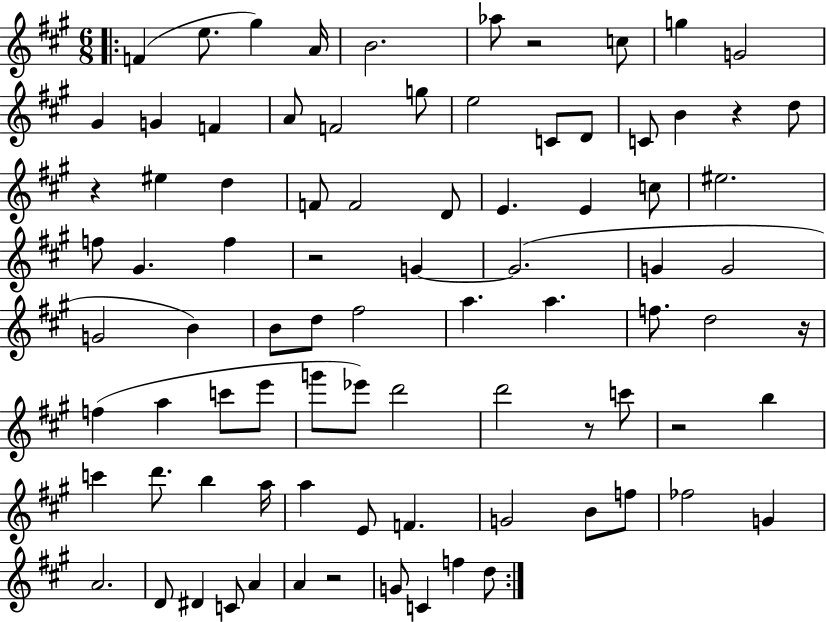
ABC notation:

X:1
T:
M:6/8
L:1/8
K:A
|: (=F2 e3/2 g2) A/2 | B6 | _a z4 =c | =g2 =G4 |
G2 =G2 =F2 | A =F4 =g | e4 =C D | =C B2 z2 d |
z2 ^e2 d2 | =F =F4 D | E3 E2 =c | ^e6 |
=f G3 =f2 | z4 =G2- | (=G6 | =G2 =G4 |
=G4 B2) | B d f4 | a3 a3 | =f3/2 d4 z/2 |
(=f2 a2 =c' e' | =g' _e') d'4 | d'4 z =c' | z4 b2 |
=c'2 d'3/2 b2 a/2 | a2 E =F3 | =G4 B =f | _f4 =G2 |
A6 | D ^D2 =C A2 | A2 z4 | =G =C2 =f2 d :|